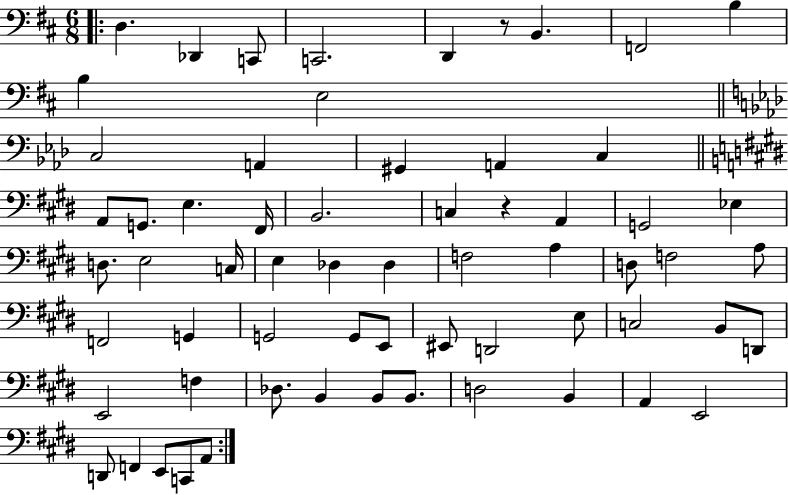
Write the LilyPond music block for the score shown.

{
  \clef bass
  \numericTimeSignature
  \time 6/8
  \key d \major
  \repeat volta 2 { \bar ".|:" d4. des,4 c,8 | c,2. | d,4 r8 b,4. | f,2 b4 | \break b4 e2 | \bar "||" \break \key f \minor c2 a,4 | gis,4 a,4 c4 | \bar "||" \break \key e \major a,8 g,8. e4. fis,16 | b,2. | c4 r4 a,4 | g,2 ees4 | \break d8. e2 c16 | e4 des4 des4 | f2 a4 | d8 f2 a8 | \break f,2 g,4 | g,2 g,8 e,8 | eis,8 d,2 e8 | c2 b,8 d,8 | \break e,2 f4 | des8. b,4 b,8 b,8. | d2 b,4 | a,4 e,2 | \break d,8 f,4 e,8 c,8 a,8 | }
}